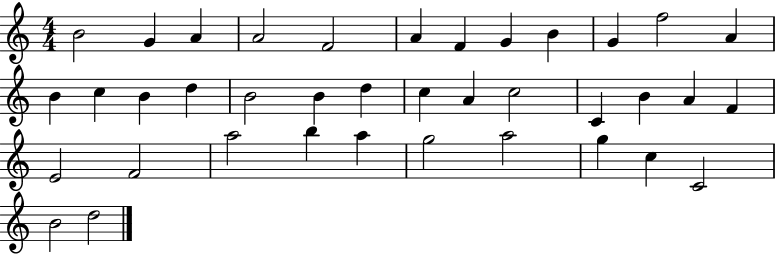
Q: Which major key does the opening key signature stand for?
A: C major